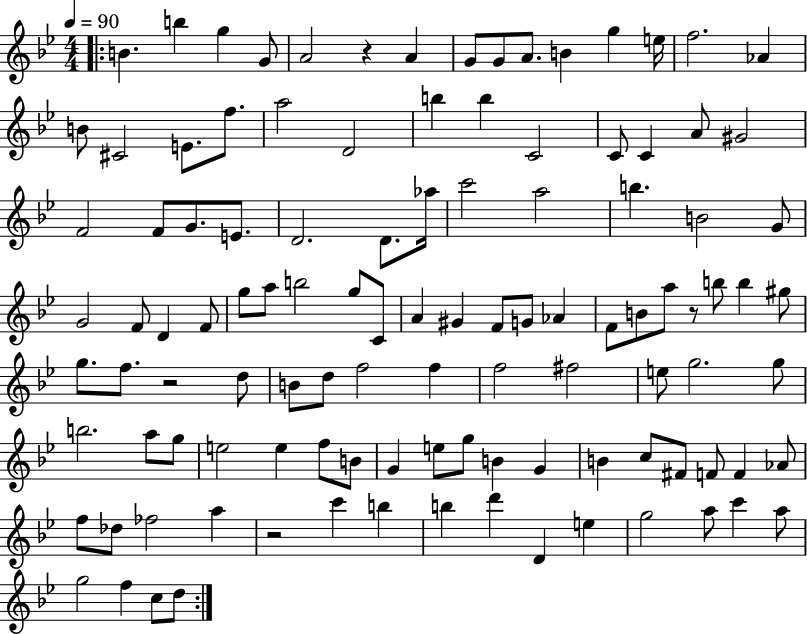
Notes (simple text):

B4/q. B5/q G5/q G4/e A4/h R/q A4/q G4/e G4/e A4/e. B4/q G5/q E5/s F5/h. Ab4/q B4/e C#4/h E4/e. F5/e. A5/h D4/h B5/q B5/q C4/h C4/e C4/q A4/e G#4/h F4/h F4/e G4/e. E4/e. D4/h. D4/e. Ab5/s C6/h A5/h B5/q. B4/h G4/e G4/h F4/e D4/q F4/e G5/e A5/e B5/h G5/e C4/e A4/q G#4/q F4/e G4/e Ab4/q F4/e B4/e A5/e R/e B5/e B5/q G#5/e G5/e. F5/e. R/h D5/e B4/e D5/e F5/h F5/q F5/h F#5/h E5/e G5/h. G5/e B5/h. A5/e G5/e E5/h E5/q F5/e B4/e G4/q E5/e G5/e B4/q G4/q B4/q C5/e F#4/e F4/e F4/q Ab4/e F5/e Db5/e Fb5/h A5/q R/h C6/q B5/q B5/q D6/q D4/q E5/q G5/h A5/e C6/q A5/e G5/h F5/q C5/e D5/e